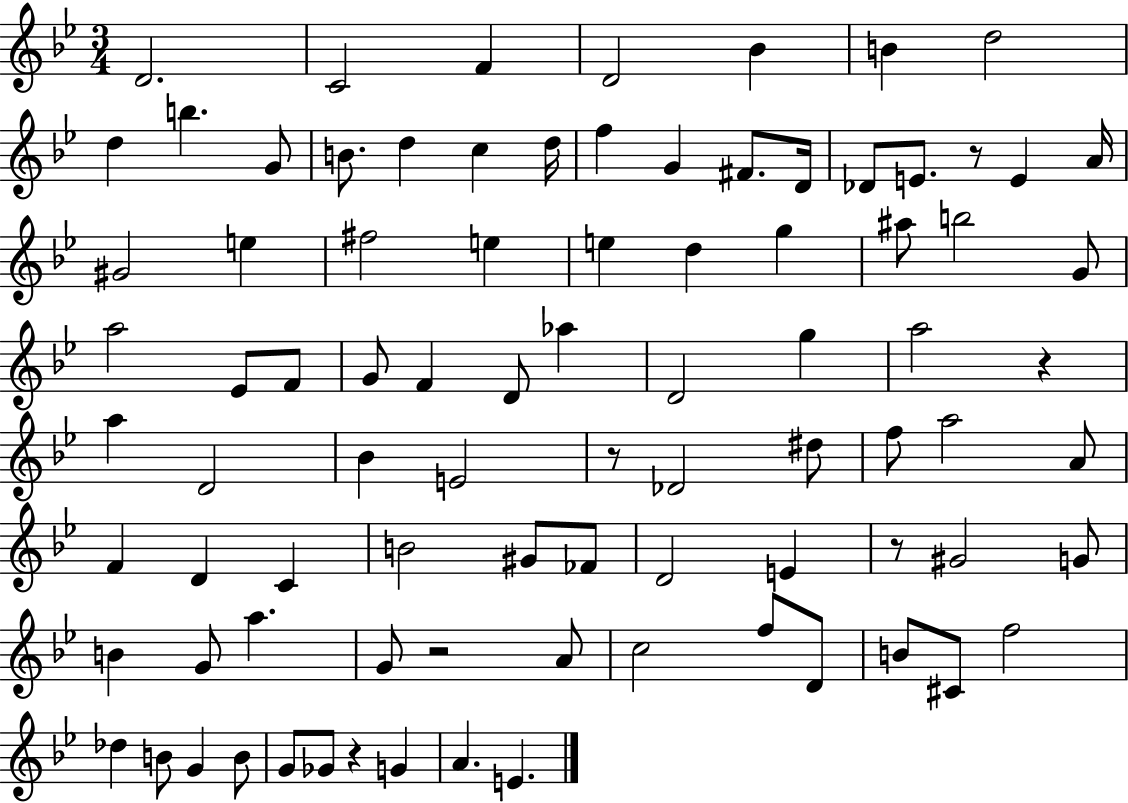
{
  \clef treble
  \numericTimeSignature
  \time 3/4
  \key bes \major
  d'2. | c'2 f'4 | d'2 bes'4 | b'4 d''2 | \break d''4 b''4. g'8 | b'8. d''4 c''4 d''16 | f''4 g'4 fis'8. d'16 | des'8 e'8. r8 e'4 a'16 | \break gis'2 e''4 | fis''2 e''4 | e''4 d''4 g''4 | ais''8 b''2 g'8 | \break a''2 ees'8 f'8 | g'8 f'4 d'8 aes''4 | d'2 g''4 | a''2 r4 | \break a''4 d'2 | bes'4 e'2 | r8 des'2 dis''8 | f''8 a''2 a'8 | \break f'4 d'4 c'4 | b'2 gis'8 fes'8 | d'2 e'4 | r8 gis'2 g'8 | \break b'4 g'8 a''4. | g'8 r2 a'8 | c''2 f''8 d'8 | b'8 cis'8 f''2 | \break des''4 b'8 g'4 b'8 | g'8 ges'8 r4 g'4 | a'4. e'4. | \bar "|."
}